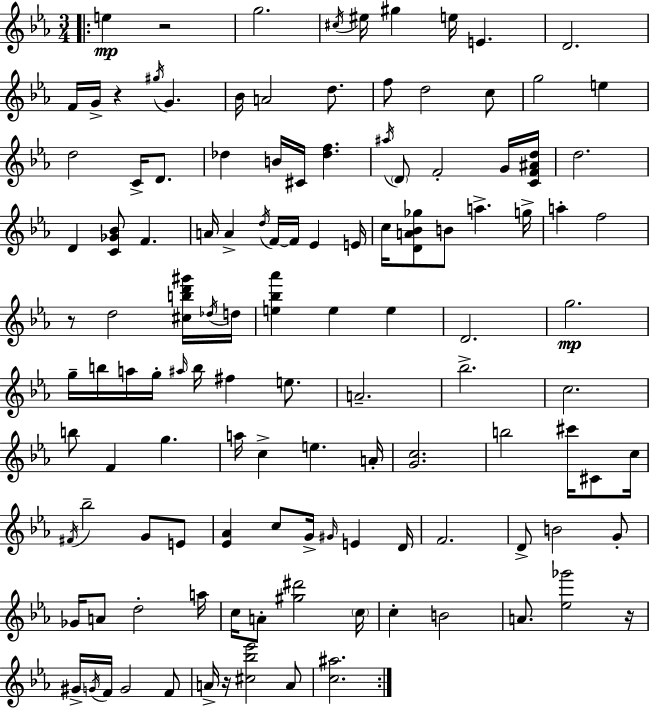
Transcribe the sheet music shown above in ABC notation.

X:1
T:
M:3/4
L:1/8
K:Eb
|: !mp!=e2 z4 | g6 | {/^c/2} ^e/2 ^g2 =e/2 =E3 | D6 |
F/2 !accent!G/2 z2 {/^g/2} =G3 | B/2 =A4 d3/2 | f d4 c | g4 =e2 |
d4 !accent!C/2 D3/2 | _d2 =B/2 ^C/2 [_df]3 | {/^a/2} D .F4 G/2 [CF^Ad]/2 | d6 |
D2 [C_GB] F3 | =A/2 !accent!=A2 {/d/2} F/2- F/2 E2 =E/2 | c/2 [D=AB_g] =B !accent!=a3 !accent!=g/2 | .=a2 f4 |
z d4 [^c=bd'^g']/2 {/_d/2} =d/2 | [=eba']2 =e2 =e2 | D6 | !mp!g6 |
!tenuto!g/2 =b/2 =a/2 .g/2 {^a/2} =b/2 ^f2 =e3/2 | !tenuto!=A6 | !accent!b6 | c6 |
=b F2 g3 | =a/2 !accent!c2 =e3 .=A/2 | [Gc]6 | =b4 ^c'/2 ^C =c/2 |
{/^F/2} !tenuto!b4 G =E | [EA]2 c !accent!G/2 {^G/2} =E2 D/2 | F6 | !accent!D =B4 .G |
_G/2 =A .d4 =a/2 | c/2 .=A [^g^d']4 c/2 | .c2 =B4 | =A3/2 [e_g']4 z/2 |
!accent!^G/2 {/=G/2} F/2 =G4 F | !accent!=A/2 z/2 [^cbe']4 =A | [c^a]6 :|